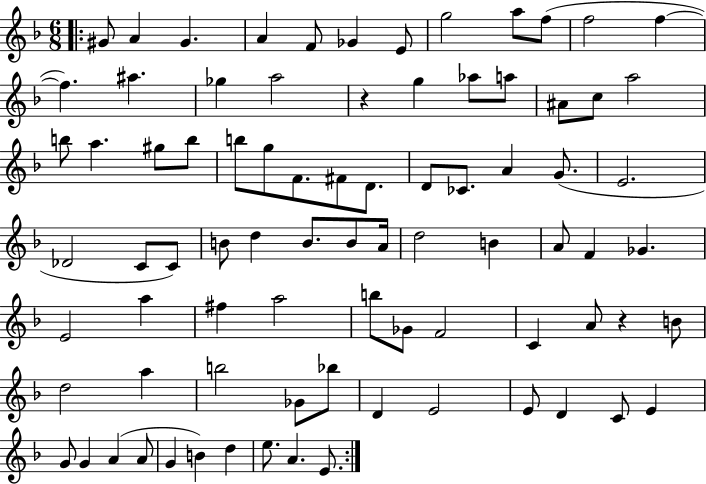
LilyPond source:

{
  \clef treble
  \numericTimeSignature
  \time 6/8
  \key f \major
  \repeat volta 2 { \bar ".|:" gis'8 a'4 gis'4. | a'4 f'8 ges'4 e'8 | g''2 a''8 f''8( | f''2 f''4~ | \break f''4.) ais''4. | ges''4 a''2 | r4 g''4 aes''8 a''8 | ais'8 c''8 a''2 | \break b''8 a''4. gis''8 b''8 | b''8 g''8 f'8. fis'8 d'8. | d'8 ces'8. a'4 g'8.( | e'2. | \break des'2 c'8 c'8) | b'8 d''4 b'8. b'8 a'16 | d''2 b'4 | a'8 f'4 ges'4. | \break e'2 a''4 | fis''4 a''2 | b''8 ges'8 f'2 | c'4 a'8 r4 b'8 | \break d''2 a''4 | b''2 ges'8 bes''8 | d'4 e'2 | e'8 d'4 c'8 e'4 | \break g'8 g'4 a'4( a'8 | g'4 b'4) d''4 | e''8. a'4. e'8. | }
}